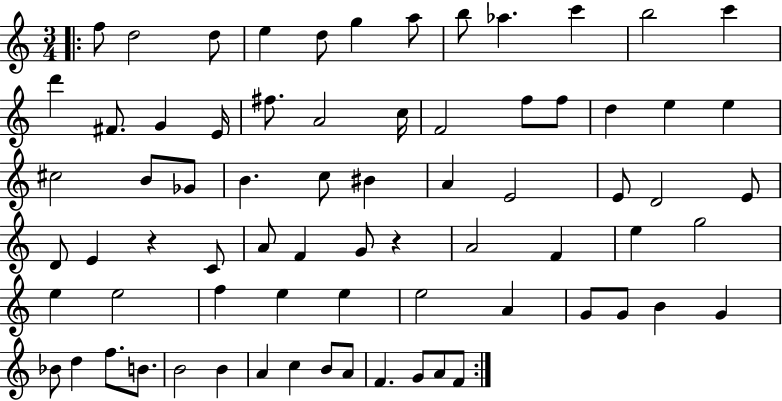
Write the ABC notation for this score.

X:1
T:
M:3/4
L:1/8
K:C
|: f d4 d | e2 d g2 a | b _a3 c'2 | b4 c'2 |
d'2 ^F3/2 G2 E/2 | ^f3/2 A4 c/2 | F4 f f | d2 e2 e2 |
^c4 B _G | B3 c ^B2 | A2 E4 | E D4 E |
D E2 z2 C | A F2 G z2 | A4 F2 | e2 g4 |
e2 e4 | f2 e2 e2 | e4 A2 | G G B2 G2 |
_B d2 f3/2 =B3/2 | B4 B2 | A2 c2 B A | F3 G A F :|